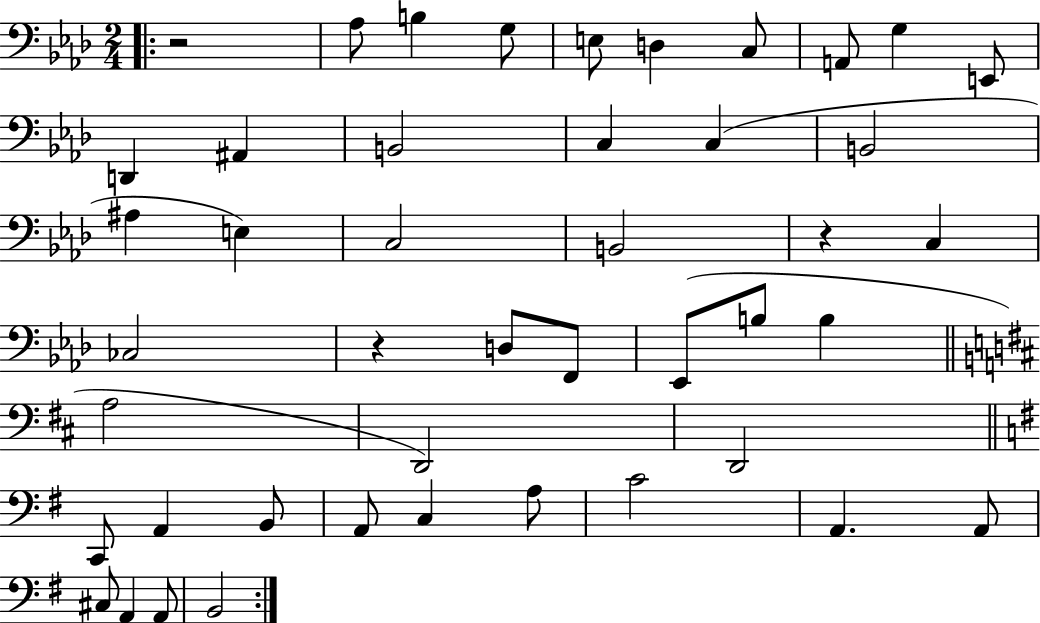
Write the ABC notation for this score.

X:1
T:
M:2/4
L:1/8
K:Ab clef=bass
|: z4 | A, =B,2 G, | =E, =D,2 C, | =A,, G,2 =E,, |
=D,,2 ^A,,2 | =B,,4 | C,2 (C,2 | =B,,4 |
^A,2 =E,2) | C,4 | =B,,4 | z2 C,2 |
_C,4 | z2 =D, F,, | (E,, =B, =B,2 ||
K:D clef=bass
A,4 | D,,4) | D,,4 ||
K:G clef=bass
C,, A,,2 B,, | A,, C,2 A, | C4 | A,,3 A,, |
^C, A,,2 A,, | B,,4 :|